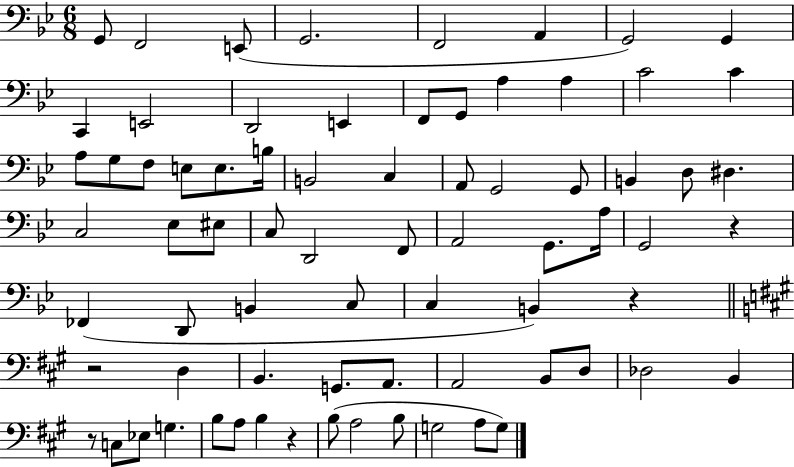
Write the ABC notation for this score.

X:1
T:
M:6/8
L:1/8
K:Bb clef=bass
G,, F,,4 (=E,, | G,,6 | F,,4 A,,2 | G,,4) G,,2 |
C,,2 =E,,4 | D,,4 =E,,2 | F,, G,, A,2 A,2 | C4 C2 |
A, G, F, =E, =E,3/2 =B,/2 | =B,,4 C,2 | A,, G,,4 G,, | =B,,2 D, ^D,3 |
C,4 E, ^E, | C, D,,4 F,, | A,,4 G,,3/2 A,/2 | G,,4 z2 |
(_F,,2 D,, =B,,2 C, | C,2 =B,,2) z2 ||
K:A clef=bass
z4 D,2 | B,,3 =G,,3/2 A,,3/2 | A,,4 B,, D, | _D,4 B,,2 |
z =C, _E, =G,3 | B, A, B,2 z2 | (B, A,4 B, | =G,4 A, =G,) |]